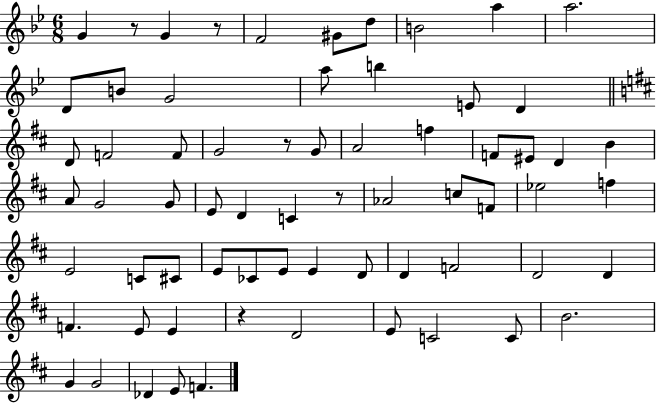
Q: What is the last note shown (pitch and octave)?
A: F4